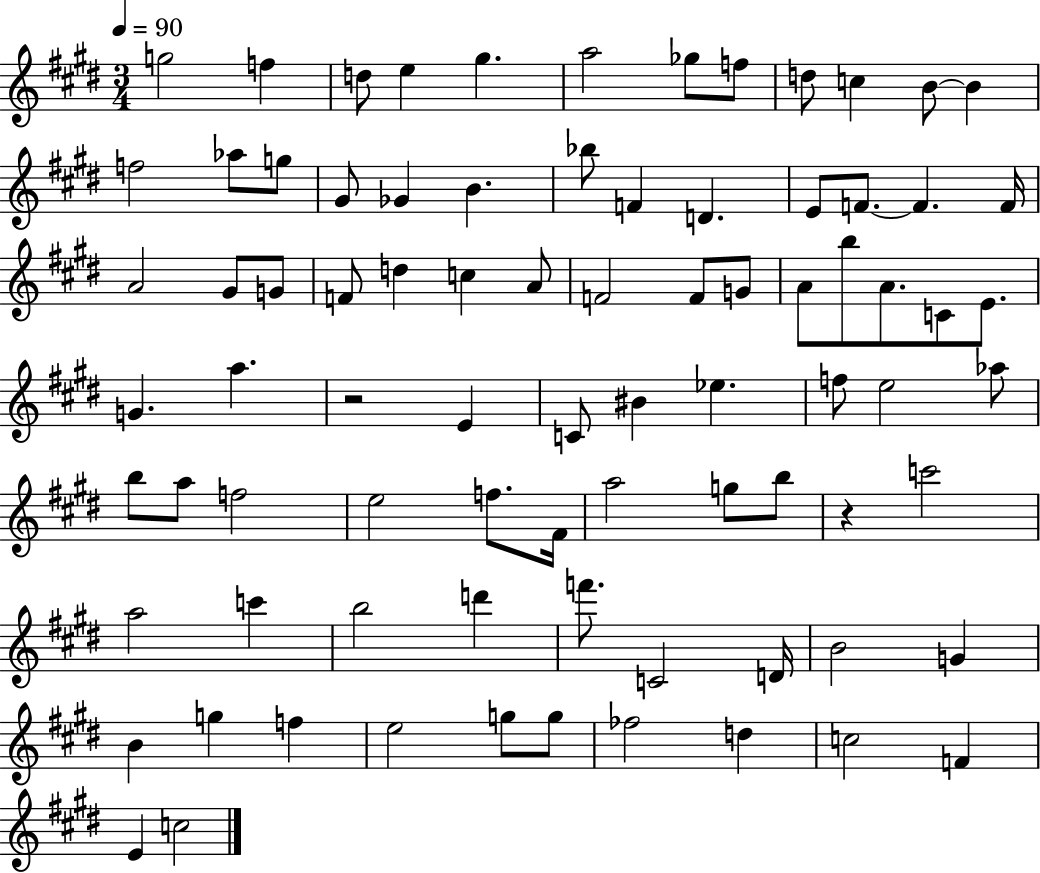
G5/h F5/q D5/e E5/q G#5/q. A5/h Gb5/e F5/e D5/e C5/q B4/e B4/q F5/h Ab5/e G5/e G#4/e Gb4/q B4/q. Bb5/e F4/q D4/q. E4/e F4/e. F4/q. F4/s A4/h G#4/e G4/e F4/e D5/q C5/q A4/e F4/h F4/e G4/e A4/e B5/e A4/e. C4/e E4/e. G4/q. A5/q. R/h E4/q C4/e B#4/q Eb5/q. F5/e E5/h Ab5/e B5/e A5/e F5/h E5/h F5/e. F#4/s A5/h G5/e B5/e R/q C6/h A5/h C6/q B5/h D6/q F6/e. C4/h D4/s B4/h G4/q B4/q G5/q F5/q E5/h G5/e G5/e Fb5/h D5/q C5/h F4/q E4/q C5/h